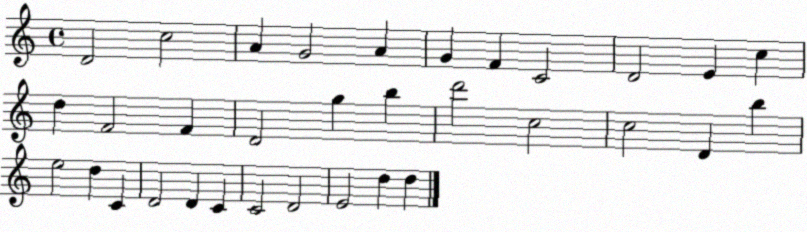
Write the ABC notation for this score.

X:1
T:
M:C
L:1/8
K:C
D4 c4 | A2 G4 A2 | G2 F2 C4 | D4 E2 c2 |
d2 F4 F2 | D4 g2 b2 | d'4 c4 | c4 D2 b2 |
e4 d2 C2 | D4 D2 C2 | C4 D4 | E4 d2 d2 |]